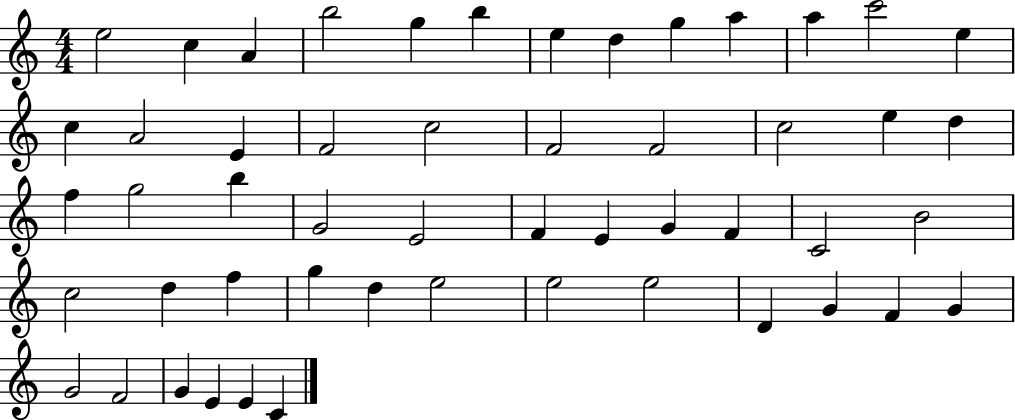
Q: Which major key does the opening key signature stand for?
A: C major